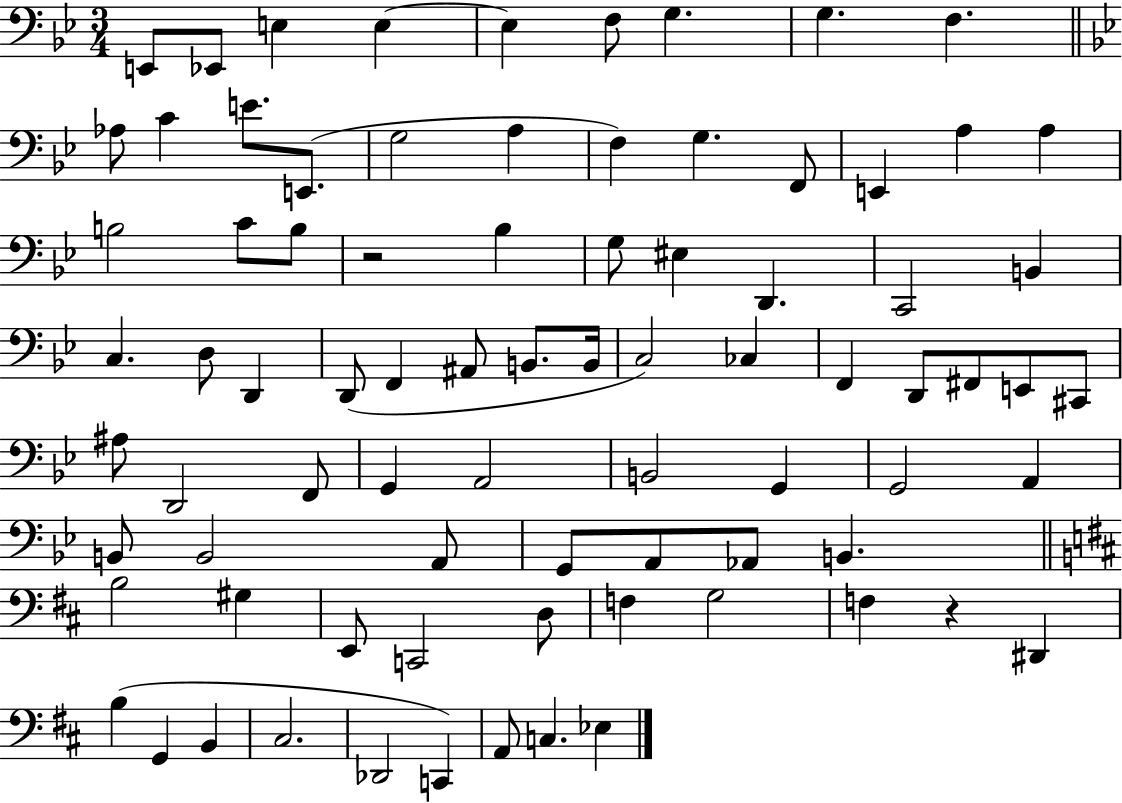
E2/e Eb2/e E3/q E3/q E3/q F3/e G3/q. G3/q. F3/q. Ab3/e C4/q E4/e. E2/e. G3/h A3/q F3/q G3/q. F2/e E2/q A3/q A3/q B3/h C4/e B3/e R/h Bb3/q G3/e E#3/q D2/q. C2/h B2/q C3/q. D3/e D2/q D2/e F2/q A#2/e B2/e. B2/s C3/h Cb3/q F2/q D2/e F#2/e E2/e C#2/e A#3/e D2/h F2/e G2/q A2/h B2/h G2/q G2/h A2/q B2/e B2/h A2/e G2/e A2/e Ab2/e B2/q. B3/h G#3/q E2/e C2/h D3/e F3/q G3/h F3/q R/q D#2/q B3/q G2/q B2/q C#3/h. Db2/h C2/q A2/e C3/q. Eb3/q